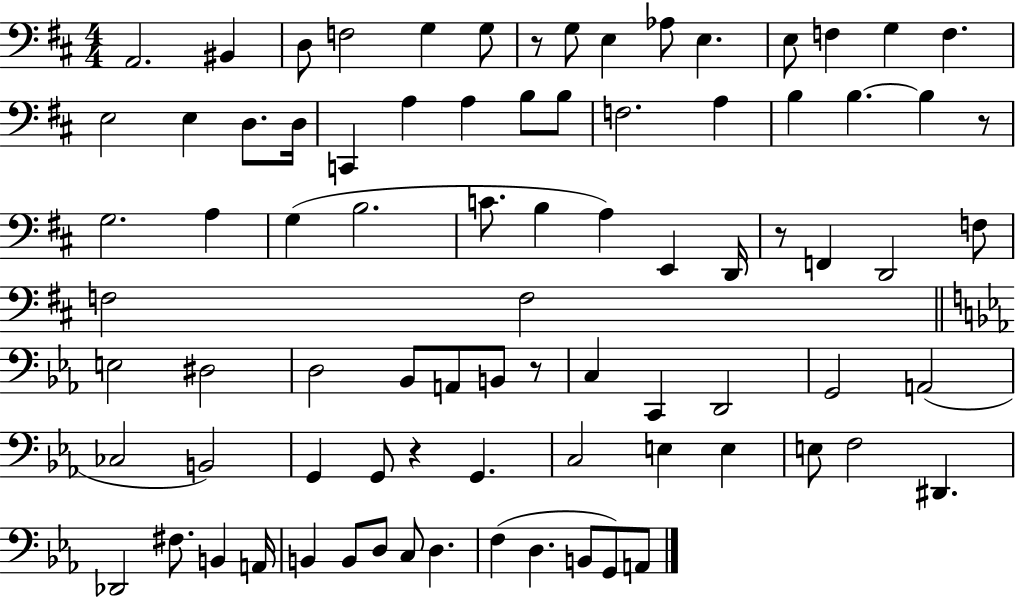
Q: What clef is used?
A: bass